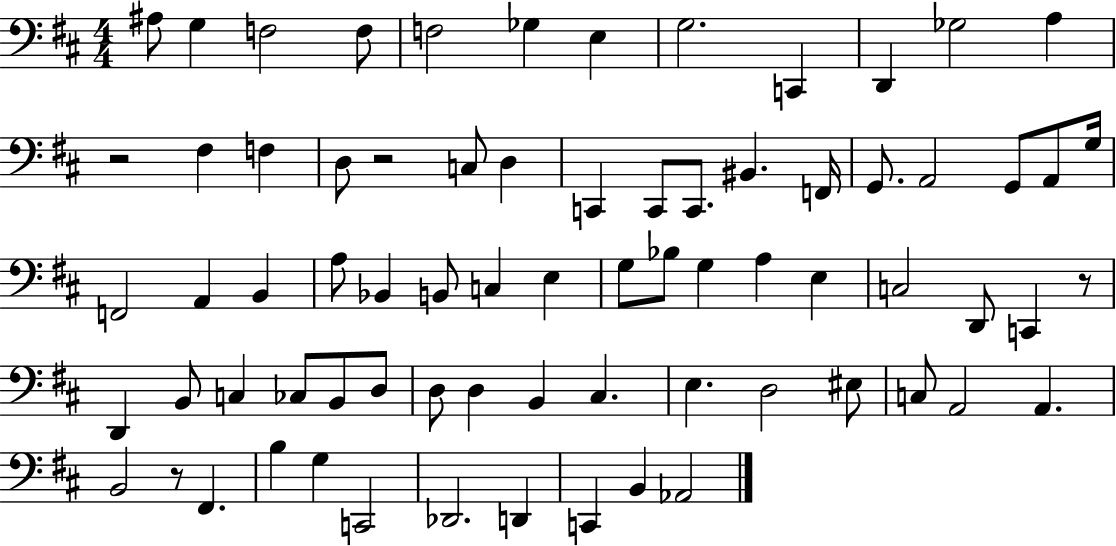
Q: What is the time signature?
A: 4/4